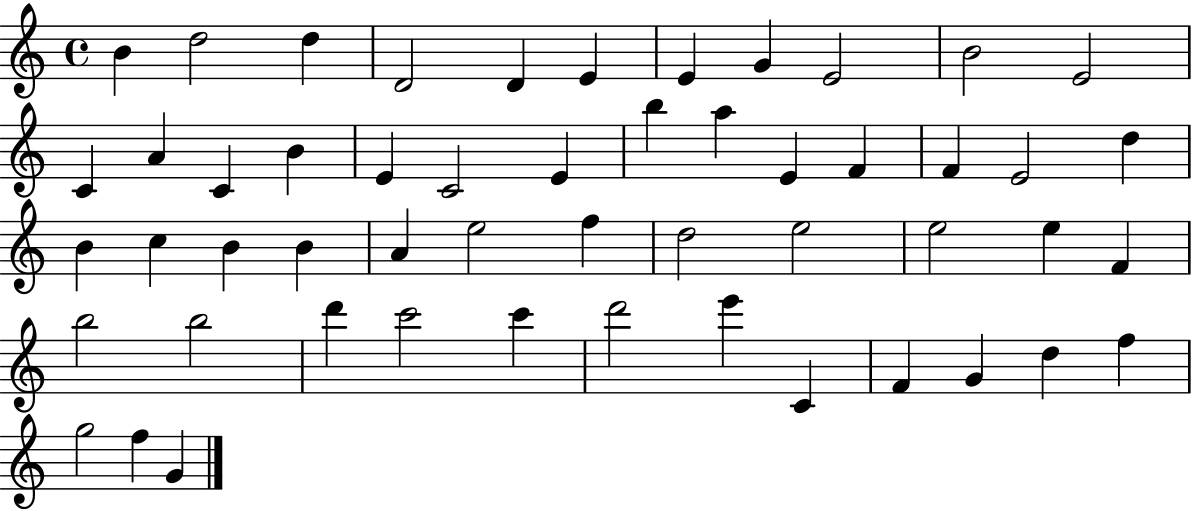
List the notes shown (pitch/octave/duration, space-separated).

B4/q D5/h D5/q D4/h D4/q E4/q E4/q G4/q E4/h B4/h E4/h C4/q A4/q C4/q B4/q E4/q C4/h E4/q B5/q A5/q E4/q F4/q F4/q E4/h D5/q B4/q C5/q B4/q B4/q A4/q E5/h F5/q D5/h E5/h E5/h E5/q F4/q B5/h B5/h D6/q C6/h C6/q D6/h E6/q C4/q F4/q G4/q D5/q F5/q G5/h F5/q G4/q